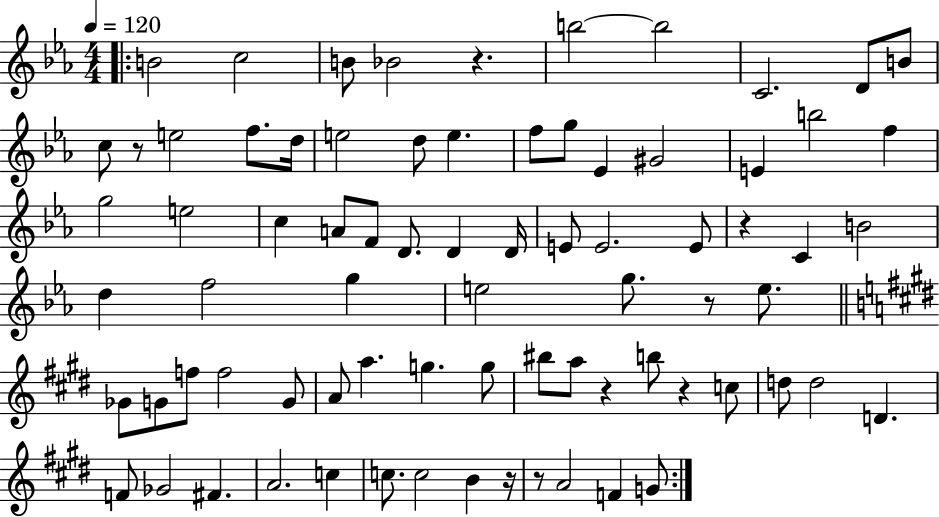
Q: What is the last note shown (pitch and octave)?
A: G4